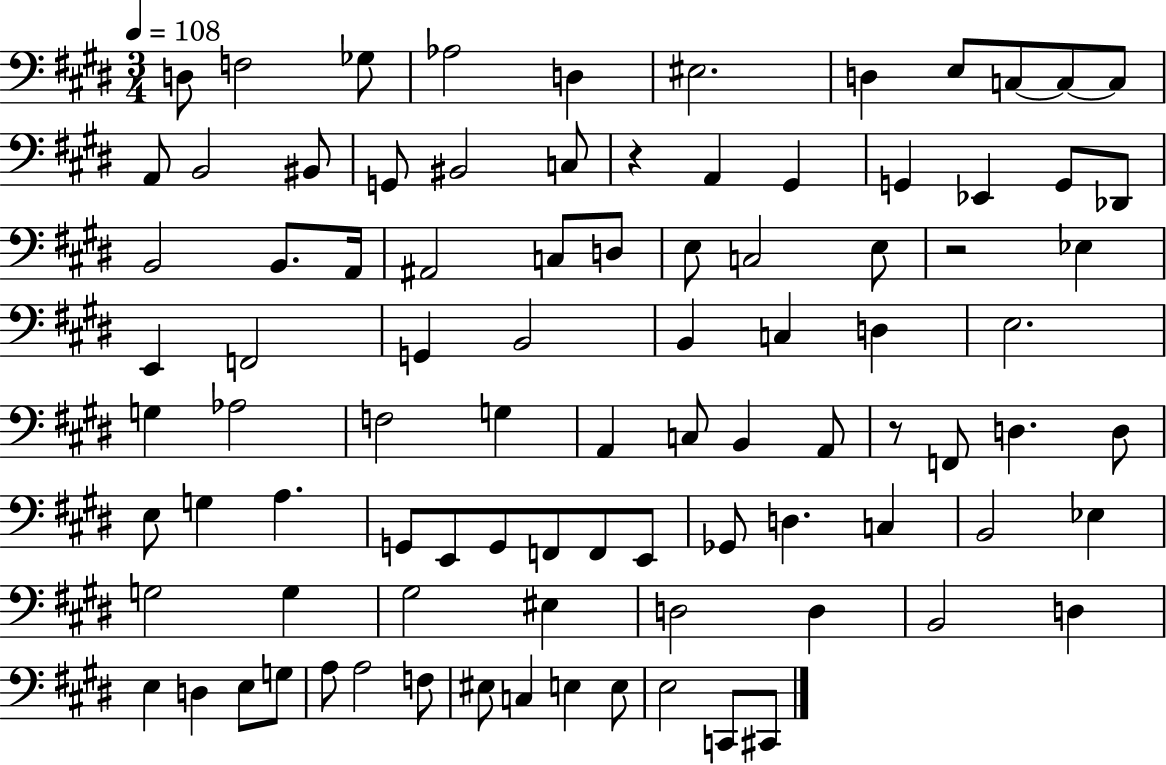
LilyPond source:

{
  \clef bass
  \numericTimeSignature
  \time 3/4
  \key e \major
  \tempo 4 = 108
  d8 f2 ges8 | aes2 d4 | eis2. | d4 e8 c8~ c8~ c8 | \break a,8 b,2 bis,8 | g,8 bis,2 c8 | r4 a,4 gis,4 | g,4 ees,4 g,8 des,8 | \break b,2 b,8. a,16 | ais,2 c8 d8 | e8 c2 e8 | r2 ees4 | \break e,4 f,2 | g,4 b,2 | b,4 c4 d4 | e2. | \break g4 aes2 | f2 g4 | a,4 c8 b,4 a,8 | r8 f,8 d4. d8 | \break e8 g4 a4. | g,8 e,8 g,8 f,8 f,8 e,8 | ges,8 d4. c4 | b,2 ees4 | \break g2 g4 | gis2 eis4 | d2 d4 | b,2 d4 | \break e4 d4 e8 g8 | a8 a2 f8 | eis8 c4 e4 e8 | e2 c,8 cis,8 | \break \bar "|."
}